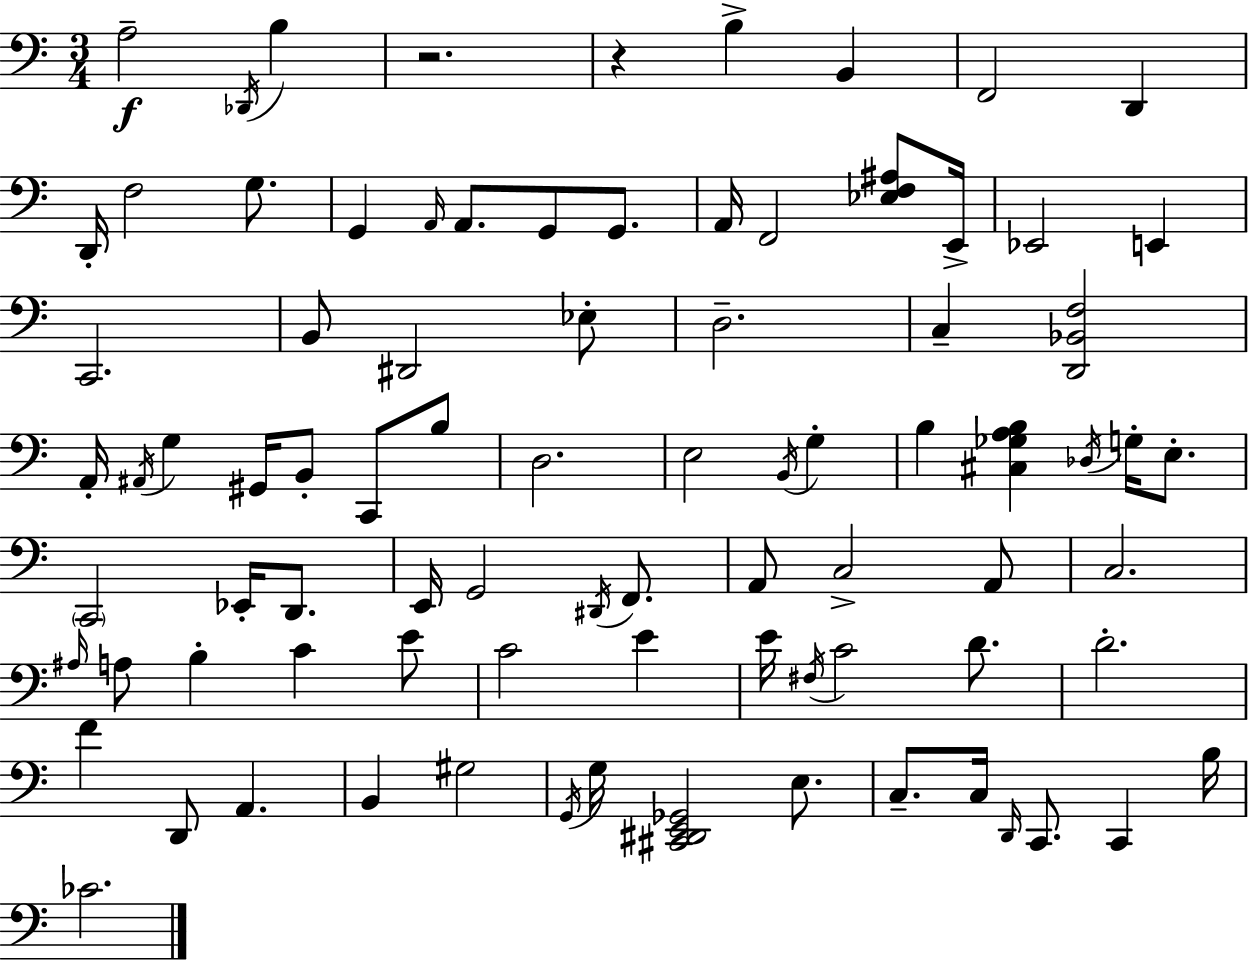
X:1
T:
M:3/4
L:1/8
K:Am clef=bass
!f!!tenuto!A,4 {/_D,,/2} B,2 | z6 | z2 !accent!B,2 B,,2 | F,,4 D,,2 |
.D,,/2 F,4 G,3/2 | G,,2 {A,,/2} A,,3/2 G,, G,,3/2 | A,,/2 F,,4 [_E,F,^A,] !accent!=E,,/2 | _E,,4 =E,,2 |
C,,6 | B,, ^D,,4 ._E, | !tenuto!D,6 | !tenuto!C,2 [D,,_B,,F,]4 |
.A,,/2 {/^A,,/2} G,2 ^G,,/2 .B,, C,, B, | D,6 | E,4 {/B,,/2} .G,2 | B,2 [^C,_G,A,B,]2 {/_D,/2} .=G,/2 .E,3/2 |
C,,4 ._E,,/2 D,,3/2 | E,,/2 G,,4 {/^D,,/2} F,,3/2 | A,, !accent!C,4 A,, | C,6 |
{^A,/2} =A, .B,2 C2 E | C4 E2 | E/2 {/^F,/2} C4 D3/2 | .D6 |
F2 D,, A,,3 | B,,2 ^G,4 | {/G,,/2} G,/2 [^C,,^D,,E,,_G,,]4 E,3/2 | !tenuto!C,3/2 C,/2 {D,,/2} C,,3/2 C,,2 B,/2 |
_C6 |]